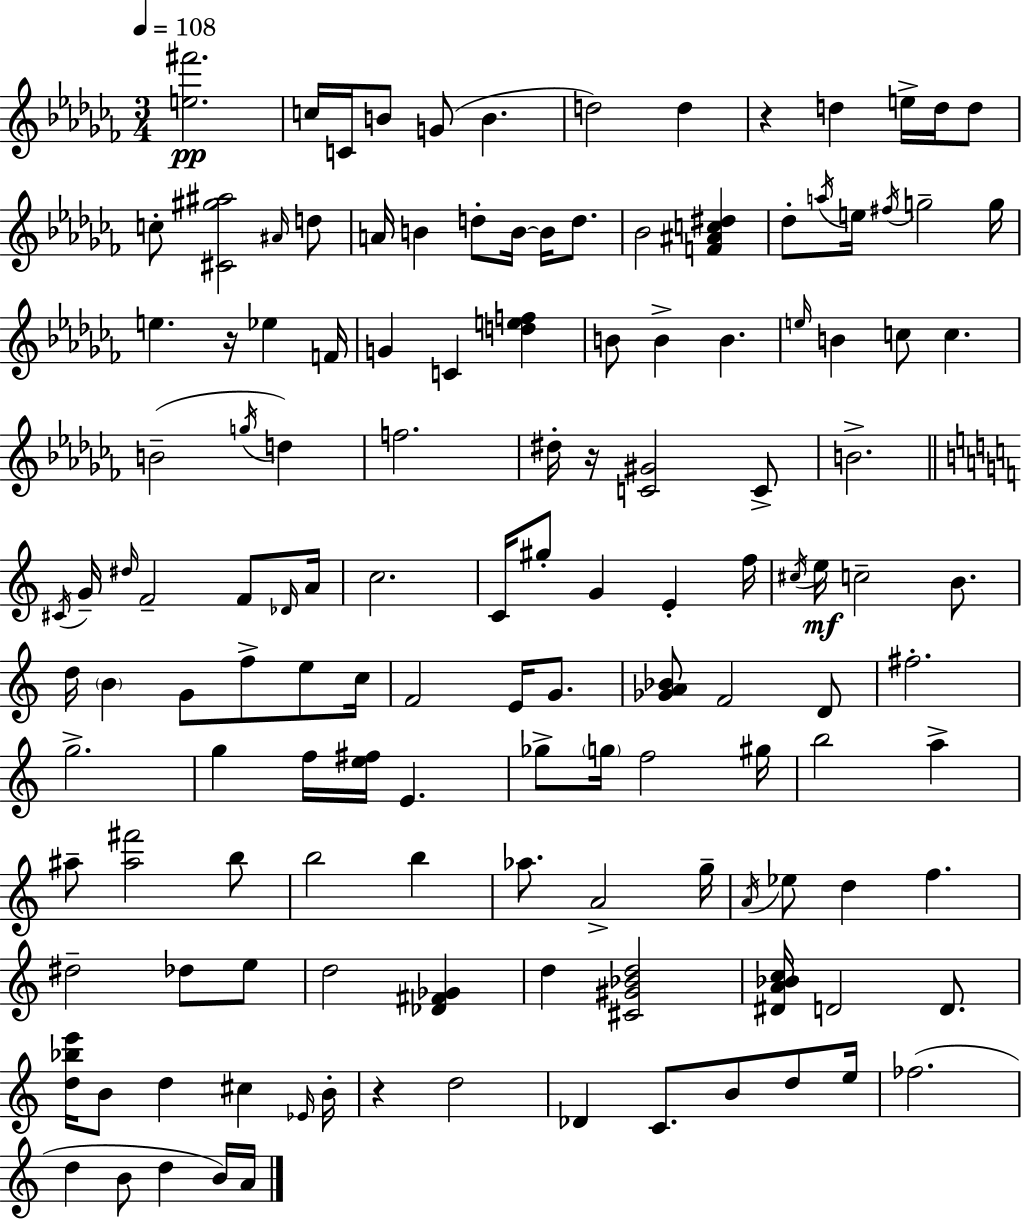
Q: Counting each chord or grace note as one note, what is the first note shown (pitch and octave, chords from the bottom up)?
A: [E5,F#6]